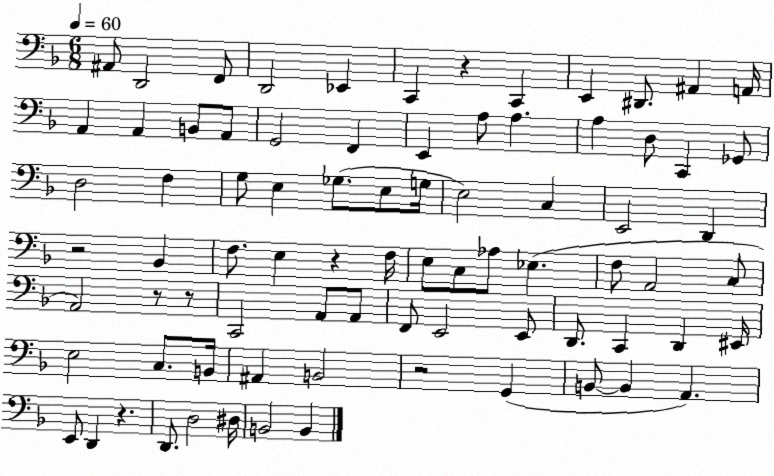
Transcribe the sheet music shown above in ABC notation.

X:1
T:
M:6/8
L:1/8
Q:1/4=60
K:F clef=bass
^A,, D,,4 F,, | D,,4 _E,,2 | C,,2 z2 C,,2 | E,,2 ^D,,3/2 ^A,,2 =A,,/2 |
A,,2 A,,2 =B,, A,, | G,,4 F,,2 | E,,2 A, A,3 | A,2 D, C,,2 _G,, |
D,4 F,2 | G, E,2 (_G,3/2 E, =G,/2 | E,4) C,2 | E,,4 D,,2 |
z4 B,,2 | F,3/2 E,2 z2 F,/2 | E, C, _A, (_E,3 | F, A,,4 C, |
A,,4) z z | C,,4 A,, A,, | F,, E,,4 E,, | D,,3/2 C,,2 D,,2 ^E,,/2 |
E,4 C,3/2 =B,,/2 | ^A,,2 =B,,4 | z4 (G,,2 | =B,,- =B,,2 A,,3) |
E,, D,,2 z3 | D,,3/2 D,4 ^D,/2 | =B,,4 =B,,2 |]